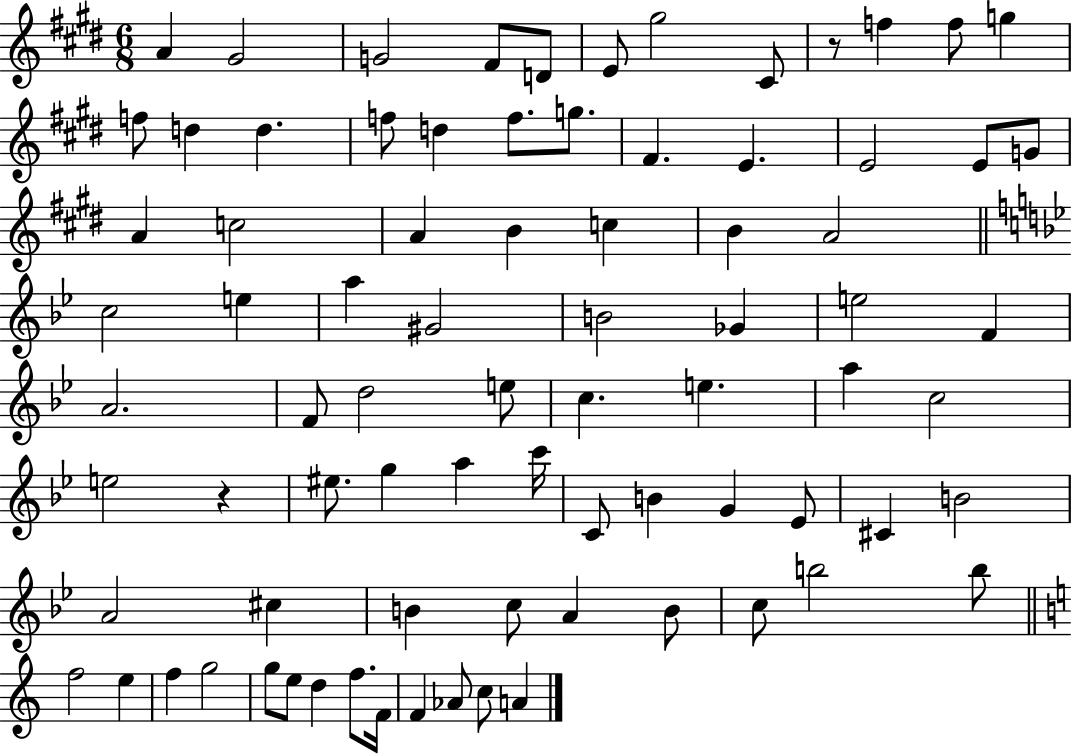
{
  \clef treble
  \numericTimeSignature
  \time 6/8
  \key e \major
  a'4 gis'2 | g'2 fis'8 d'8 | e'8 gis''2 cis'8 | r8 f''4 f''8 g''4 | \break f''8 d''4 d''4. | f''8 d''4 f''8. g''8. | fis'4. e'4. | e'2 e'8 g'8 | \break a'4 c''2 | a'4 b'4 c''4 | b'4 a'2 | \bar "||" \break \key bes \major c''2 e''4 | a''4 gis'2 | b'2 ges'4 | e''2 f'4 | \break a'2. | f'8 d''2 e''8 | c''4. e''4. | a''4 c''2 | \break e''2 r4 | eis''8. g''4 a''4 c'''16 | c'8 b'4 g'4 ees'8 | cis'4 b'2 | \break a'2 cis''4 | b'4 c''8 a'4 b'8 | c''8 b''2 b''8 | \bar "||" \break \key c \major f''2 e''4 | f''4 g''2 | g''8 e''8 d''4 f''8. f'16 | f'4 aes'8 c''8 a'4 | \break \bar "|."
}